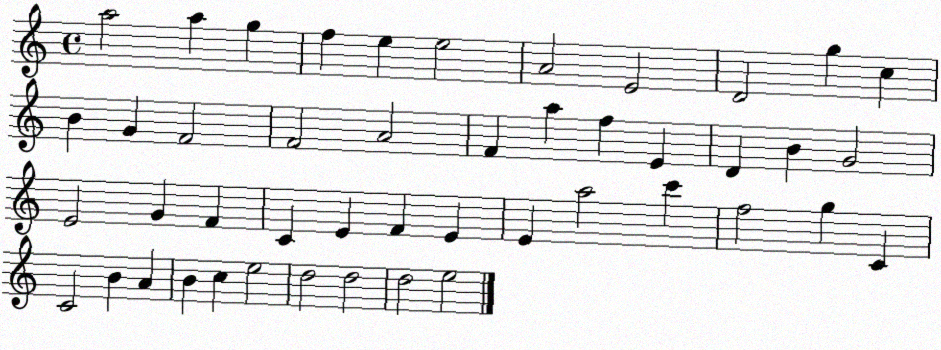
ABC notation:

X:1
T:
M:C
L:1/8
K:C
a4 a2 g2 | f2 e2 e4 | A4 E4 | D4 g2 c2 |
B2 G2 F4 | F4 A4 | F2 a2 f2 E2 | D2 B2 G4 |
E4 G2 F2 | C2 E2 F2 E2 | E2 a4 c'2 | f4 g2 C2 |
C4 B2 A2 | B2 c2 e4 | d4 d4 | d4 e4 |]